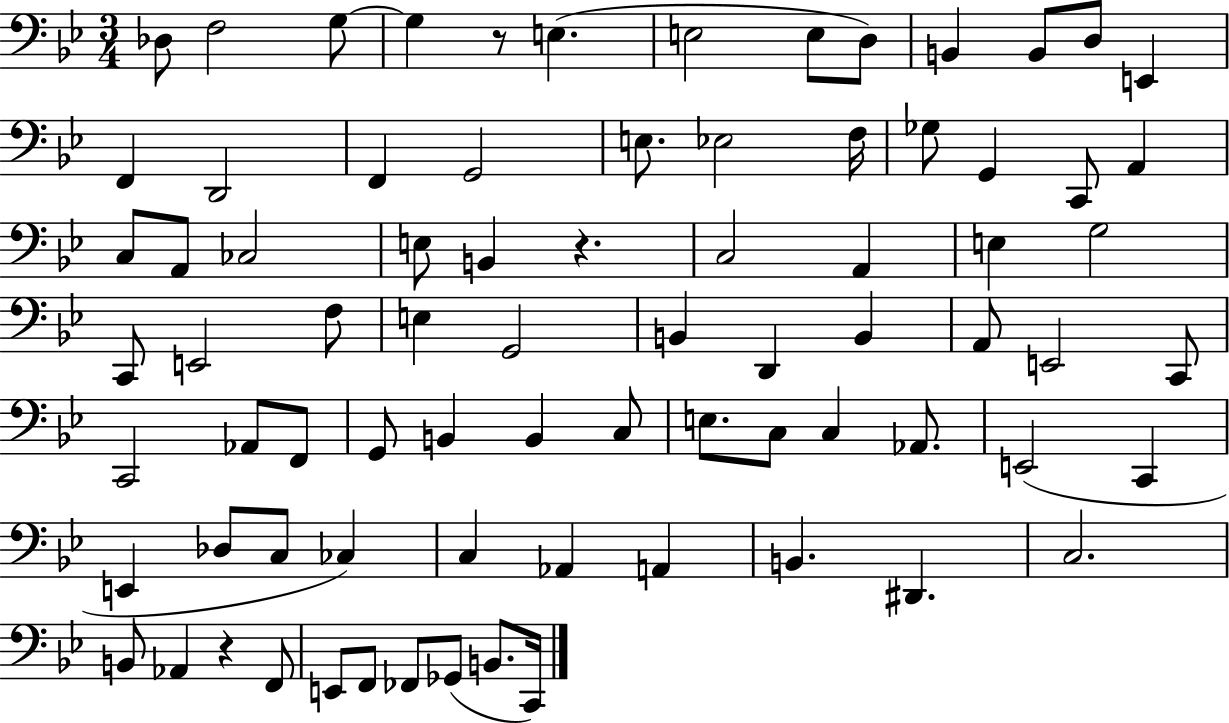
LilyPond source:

{
  \clef bass
  \numericTimeSignature
  \time 3/4
  \key bes \major
  des8 f2 g8~ | g4 r8 e4.( | e2 e8 d8) | b,4 b,8 d8 e,4 | \break f,4 d,2 | f,4 g,2 | e8. ees2 f16 | ges8 g,4 c,8 a,4 | \break c8 a,8 ces2 | e8 b,4 r4. | c2 a,4 | e4 g2 | \break c,8 e,2 f8 | e4 g,2 | b,4 d,4 b,4 | a,8 e,2 c,8 | \break c,2 aes,8 f,8 | g,8 b,4 b,4 c8 | e8. c8 c4 aes,8. | e,2( c,4 | \break e,4 des8 c8 ces4) | c4 aes,4 a,4 | b,4. dis,4. | c2. | \break b,8 aes,4 r4 f,8 | e,8 f,8 fes,8 ges,8( b,8. c,16) | \bar "|."
}